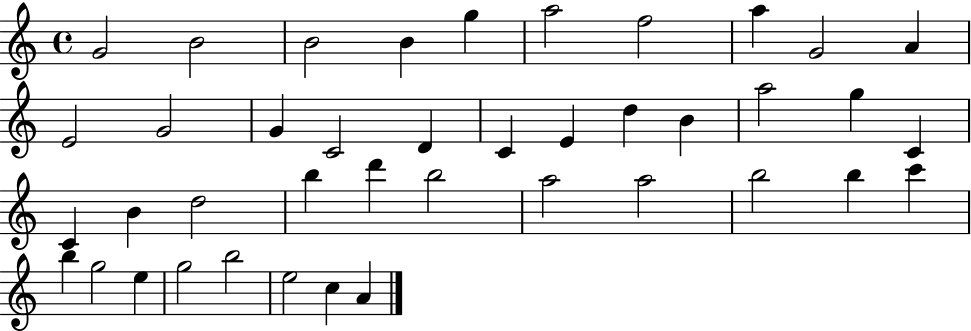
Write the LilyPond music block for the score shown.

{
  \clef treble
  \time 4/4
  \defaultTimeSignature
  \key c \major
  g'2 b'2 | b'2 b'4 g''4 | a''2 f''2 | a''4 g'2 a'4 | \break e'2 g'2 | g'4 c'2 d'4 | c'4 e'4 d''4 b'4 | a''2 g''4 c'4 | \break c'4 b'4 d''2 | b''4 d'''4 b''2 | a''2 a''2 | b''2 b''4 c'''4 | \break b''4 g''2 e''4 | g''2 b''2 | e''2 c''4 a'4 | \bar "|."
}